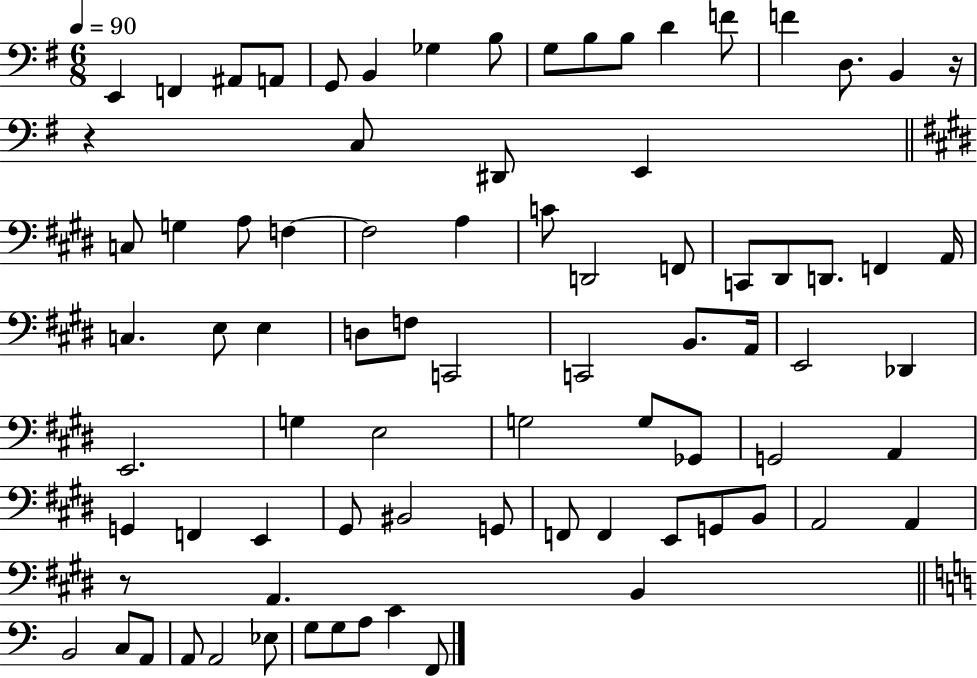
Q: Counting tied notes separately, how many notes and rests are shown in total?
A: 81